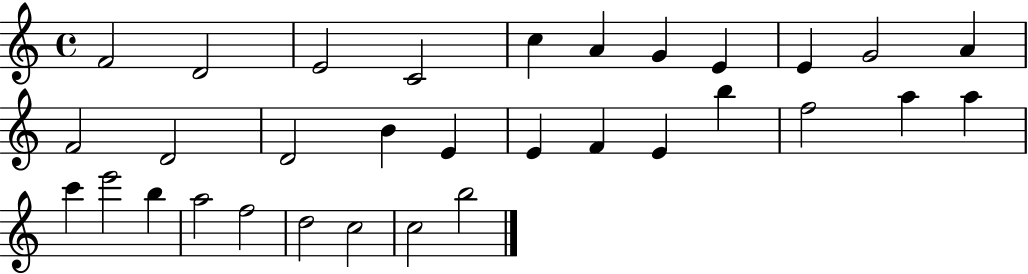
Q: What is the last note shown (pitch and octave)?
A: B5